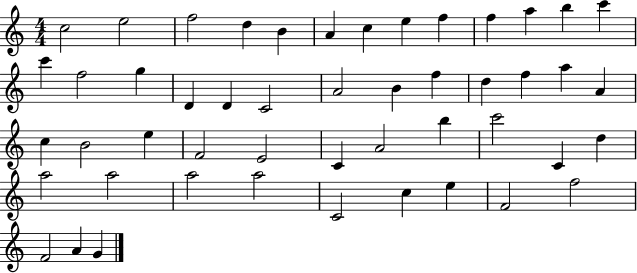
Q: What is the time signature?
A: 4/4